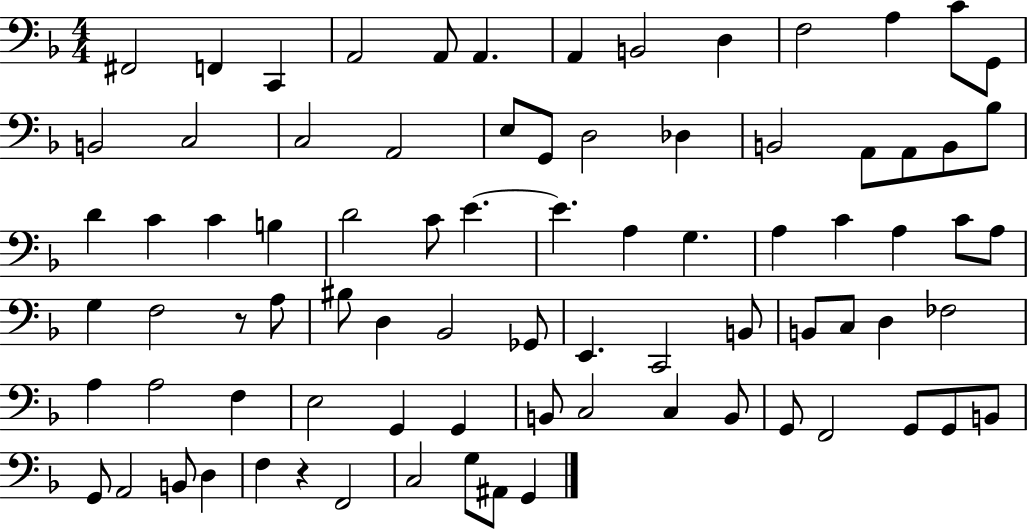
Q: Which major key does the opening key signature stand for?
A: F major